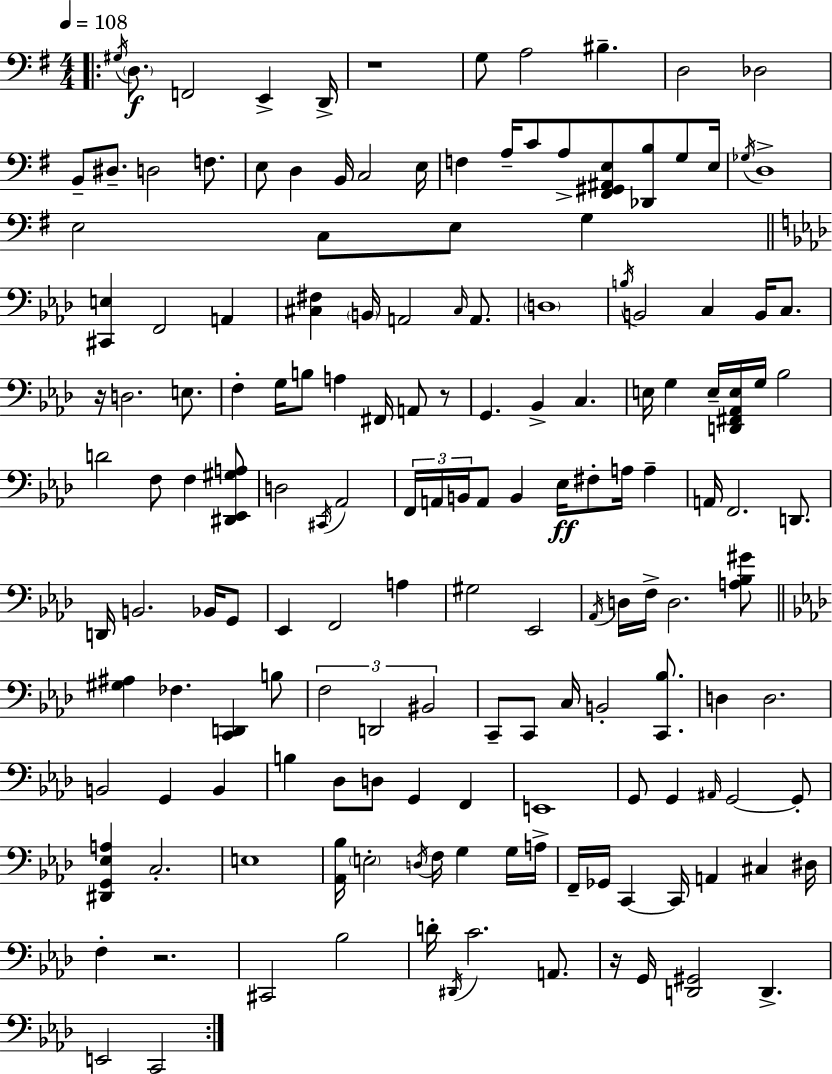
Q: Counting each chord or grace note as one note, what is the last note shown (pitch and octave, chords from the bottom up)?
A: C2